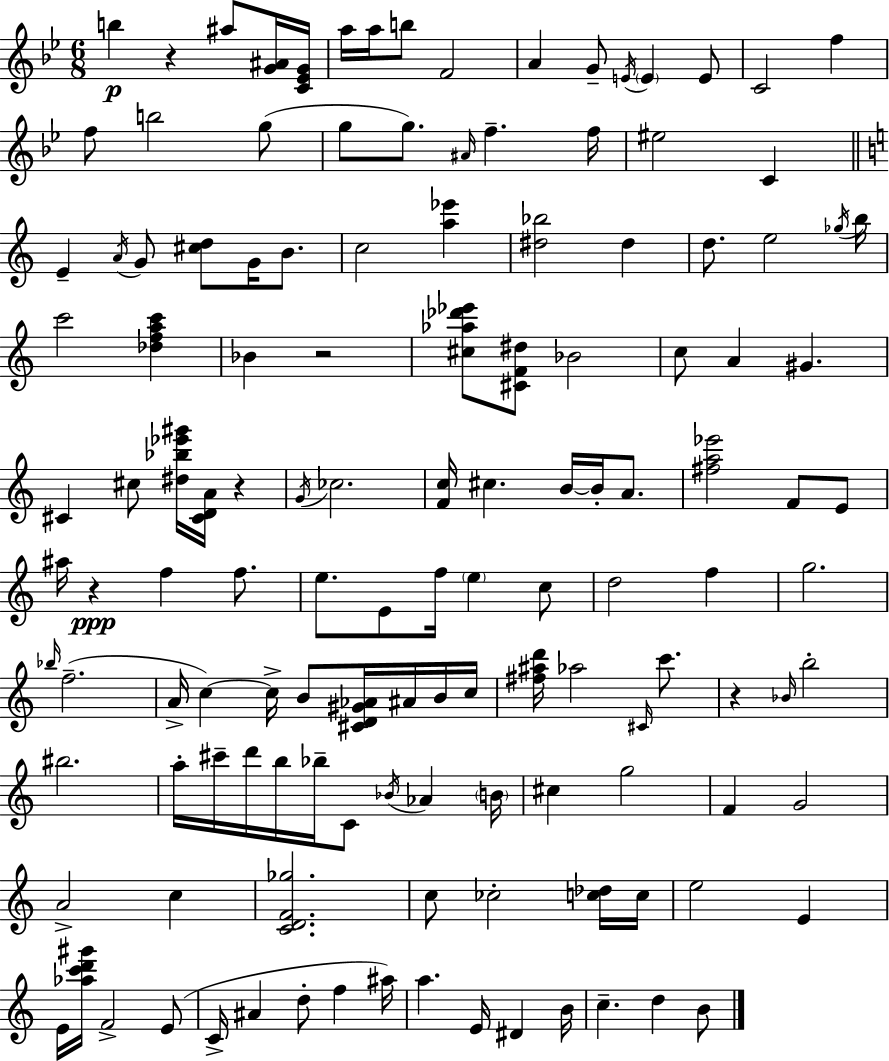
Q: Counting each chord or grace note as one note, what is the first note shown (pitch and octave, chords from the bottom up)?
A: B5